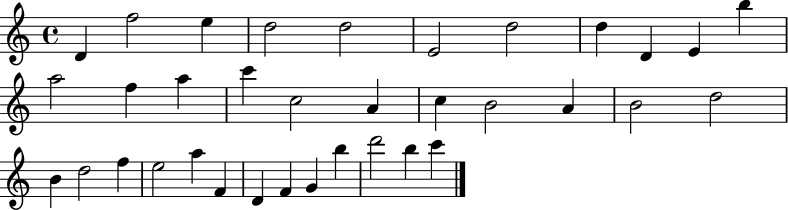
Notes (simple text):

D4/q F5/h E5/q D5/h D5/h E4/h D5/h D5/q D4/q E4/q B5/q A5/h F5/q A5/q C6/q C5/h A4/q C5/q B4/h A4/q B4/h D5/h B4/q D5/h F5/q E5/h A5/q F4/q D4/q F4/q G4/q B5/q D6/h B5/q C6/q